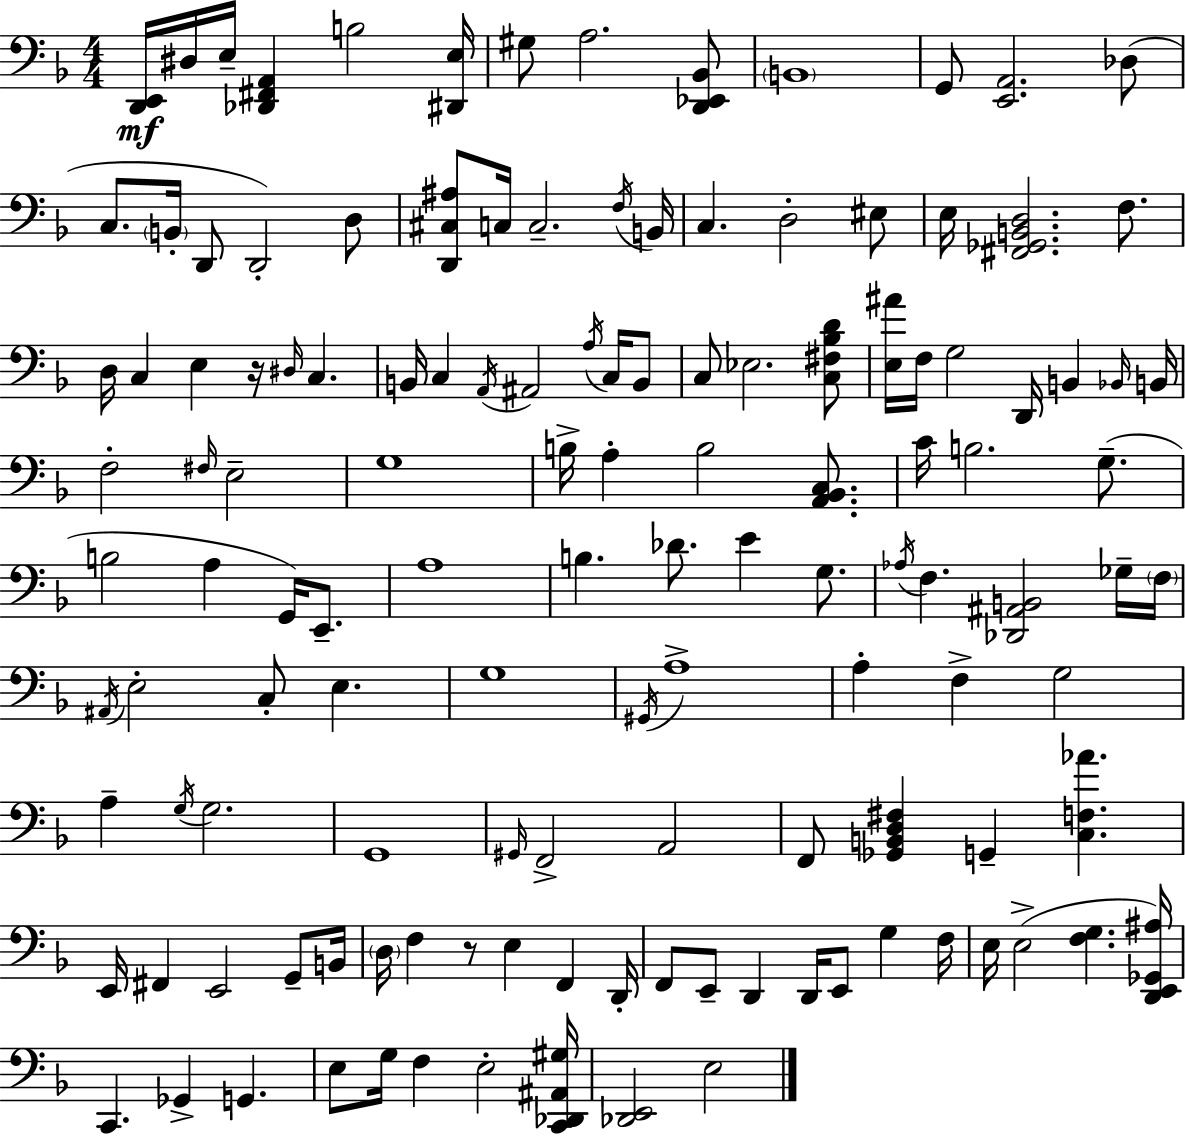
X:1
T:
M:4/4
L:1/8
K:F clef=bass
!mf![D,,E,,]/2 ^D,/2 !tenuto!E,/2 [_D,,^F,,A,,]2 =B,4 [^D,,E,]/2 | ^G, A,6 [D,,_E,,B,,] | =B,,8 | G,, [E,,A,,]6 (_D, |
C,3/2 .=B,,/2 D,, .D,,4) D, | [D,,^C,^A,] =C,/2 !tenuto!=C,6 {/F,/2} =B,,/2 | C,3 .D,4 ^E, | E,/2 [^F,,_G,,=B,,D,]6 =F,3/2 |
D,/2 C,2 E,2 z/2 {^D,/2} C,3 | =B,,/2 C,2 {/A,,/2} ^A,,4 {/=A,/2} C,/2 =B,, | C, _E,6 [C,^F,B,D] | [E,^A]/2 F,/2 G,4 D,,/2 =B,,2 {_B,,/2} =B,,/2 |
.F,4 {^F,/2} !tenuto!E,4 | G,8 | !accent!=B,/2 .A,2 =B,4 [A,,_B,,C,]3/2 | C/2 =B,6 (!tenuto!G,3/2 |
=B,4 A,2 G,,/2) !tenuto!E,,3/2 | A,8 | =B,3 _D3/2 E2 G,3/2 | {/_A,/2} F,3 [_D,,^A,,=B,,]4 !tenuto!_G,/2 F,/2 |
{/^A,,/2} .E,4 .C, E,3 | G,8 | {/^G,,/2} !accent!A,8 | .A,2 !accent!F,2 G,4 |
!tenuto!A,2 {/G,/2} G,6 | G,,8 | {^G,,/2} !accent!F,,4 A,,4 | F,, [_G,,=B,,D,^F,]2 !tenuto!=G,,2 [C,=F,_A]3 |
E,,/2 ^F,,2 E,,4 !tenuto!G,, =B,,/2 | D,/2 F,2 z E,2 F,,2 .D,,/2 | F,, !tenuto!E,, D,,2 D,,/2 E,, G,2 F,/2 | E,/2 (!accent!E,4 [F,G,]3 [D,,E,,_G,,^A,]/2) |
C,,3 !accent!_G,,2 =G,,3 | E, G,/2 F,2 .E,4 [C,,_D,,^A,,^G,]/2 | [_D,,E,,]4 E,4 |]